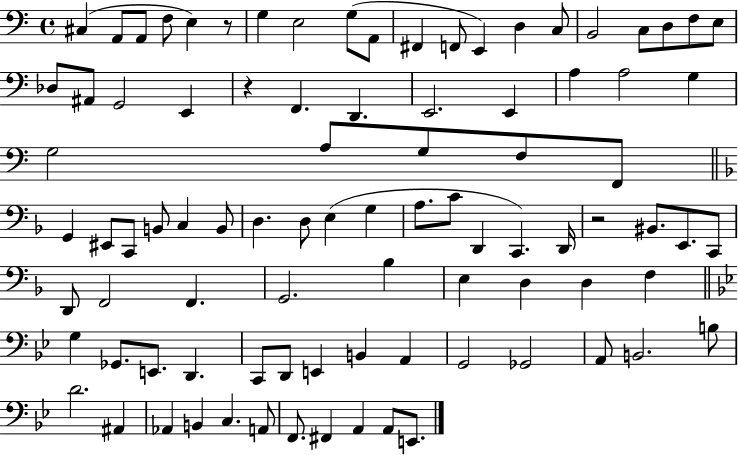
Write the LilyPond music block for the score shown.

{
  \clef bass
  \time 4/4
  \defaultTimeSignature
  \key c \major
  cis4( a,8 a,8 f8 e4) r8 | g4 e2 g8( a,8 | fis,4 f,8 e,4) d4 c8 | b,2 c8 d8 f8 e8 | \break des8 ais,8 g,2 e,4 | r4 f,4. d,4. | e,2. e,4 | a4 a2 g4 | \break g2 a8 g8 f8 f,8 | \bar "||" \break \key d \minor g,4 eis,8 c,8 b,8 c4 b,8 | d4. d8 e4( g4 | a8. c'8 d,4 c,4.) d,16 | r2 bis,8. e,8. c,8 | \break d,8 f,2 f,4. | g,2. bes4 | e4 d4 d4 f4 | \bar "||" \break \key g \minor g4 ges,8. e,8. d,4. | c,8 d,8 e,4 b,4 a,4 | g,2 ges,2 | a,8 b,2. b8 | \break d'2. ais,4 | aes,4 b,4 c4. a,8 | f,8. fis,4 a,4 a,8 e,8. | \bar "|."
}